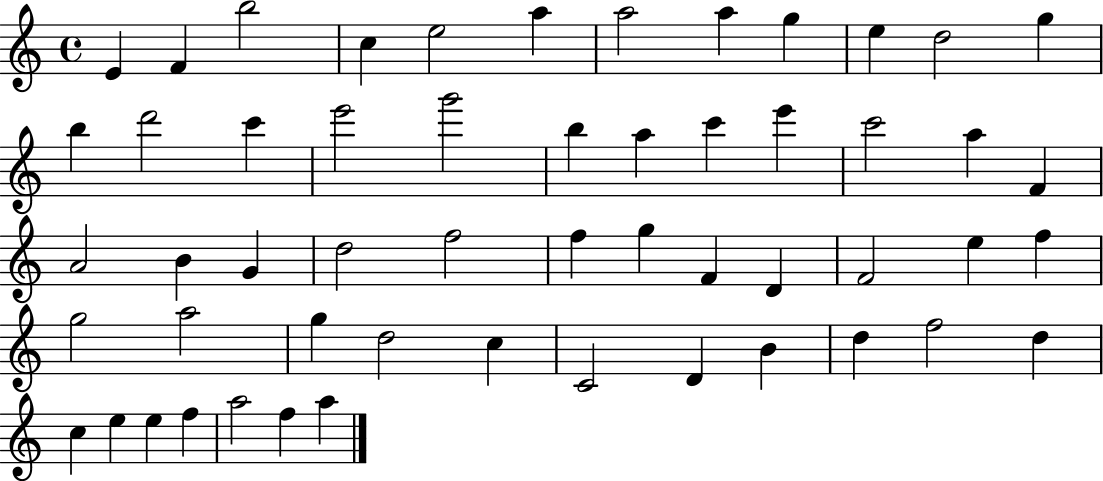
E4/q F4/q B5/h C5/q E5/h A5/q A5/h A5/q G5/q E5/q D5/h G5/q B5/q D6/h C6/q E6/h G6/h B5/q A5/q C6/q E6/q C6/h A5/q F4/q A4/h B4/q G4/q D5/h F5/h F5/q G5/q F4/q D4/q F4/h E5/q F5/q G5/h A5/h G5/q D5/h C5/q C4/h D4/q B4/q D5/q F5/h D5/q C5/q E5/q E5/q F5/q A5/h F5/q A5/q